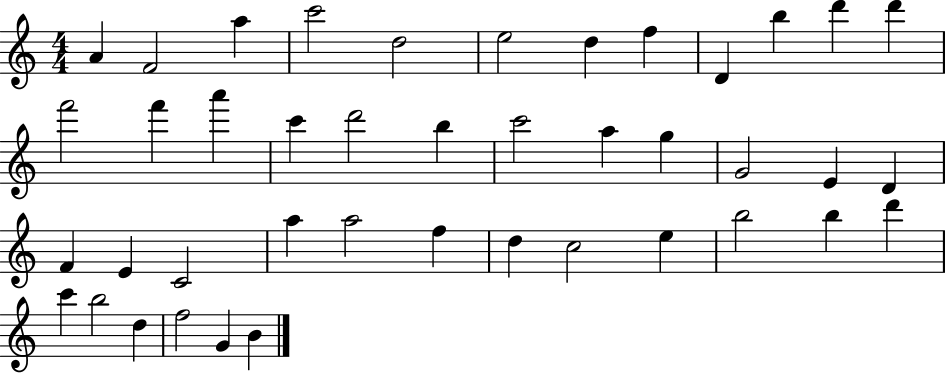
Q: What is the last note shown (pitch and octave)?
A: B4